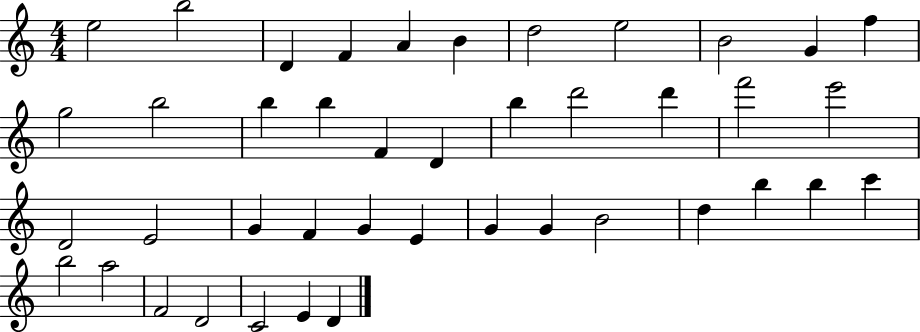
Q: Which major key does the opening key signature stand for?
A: C major